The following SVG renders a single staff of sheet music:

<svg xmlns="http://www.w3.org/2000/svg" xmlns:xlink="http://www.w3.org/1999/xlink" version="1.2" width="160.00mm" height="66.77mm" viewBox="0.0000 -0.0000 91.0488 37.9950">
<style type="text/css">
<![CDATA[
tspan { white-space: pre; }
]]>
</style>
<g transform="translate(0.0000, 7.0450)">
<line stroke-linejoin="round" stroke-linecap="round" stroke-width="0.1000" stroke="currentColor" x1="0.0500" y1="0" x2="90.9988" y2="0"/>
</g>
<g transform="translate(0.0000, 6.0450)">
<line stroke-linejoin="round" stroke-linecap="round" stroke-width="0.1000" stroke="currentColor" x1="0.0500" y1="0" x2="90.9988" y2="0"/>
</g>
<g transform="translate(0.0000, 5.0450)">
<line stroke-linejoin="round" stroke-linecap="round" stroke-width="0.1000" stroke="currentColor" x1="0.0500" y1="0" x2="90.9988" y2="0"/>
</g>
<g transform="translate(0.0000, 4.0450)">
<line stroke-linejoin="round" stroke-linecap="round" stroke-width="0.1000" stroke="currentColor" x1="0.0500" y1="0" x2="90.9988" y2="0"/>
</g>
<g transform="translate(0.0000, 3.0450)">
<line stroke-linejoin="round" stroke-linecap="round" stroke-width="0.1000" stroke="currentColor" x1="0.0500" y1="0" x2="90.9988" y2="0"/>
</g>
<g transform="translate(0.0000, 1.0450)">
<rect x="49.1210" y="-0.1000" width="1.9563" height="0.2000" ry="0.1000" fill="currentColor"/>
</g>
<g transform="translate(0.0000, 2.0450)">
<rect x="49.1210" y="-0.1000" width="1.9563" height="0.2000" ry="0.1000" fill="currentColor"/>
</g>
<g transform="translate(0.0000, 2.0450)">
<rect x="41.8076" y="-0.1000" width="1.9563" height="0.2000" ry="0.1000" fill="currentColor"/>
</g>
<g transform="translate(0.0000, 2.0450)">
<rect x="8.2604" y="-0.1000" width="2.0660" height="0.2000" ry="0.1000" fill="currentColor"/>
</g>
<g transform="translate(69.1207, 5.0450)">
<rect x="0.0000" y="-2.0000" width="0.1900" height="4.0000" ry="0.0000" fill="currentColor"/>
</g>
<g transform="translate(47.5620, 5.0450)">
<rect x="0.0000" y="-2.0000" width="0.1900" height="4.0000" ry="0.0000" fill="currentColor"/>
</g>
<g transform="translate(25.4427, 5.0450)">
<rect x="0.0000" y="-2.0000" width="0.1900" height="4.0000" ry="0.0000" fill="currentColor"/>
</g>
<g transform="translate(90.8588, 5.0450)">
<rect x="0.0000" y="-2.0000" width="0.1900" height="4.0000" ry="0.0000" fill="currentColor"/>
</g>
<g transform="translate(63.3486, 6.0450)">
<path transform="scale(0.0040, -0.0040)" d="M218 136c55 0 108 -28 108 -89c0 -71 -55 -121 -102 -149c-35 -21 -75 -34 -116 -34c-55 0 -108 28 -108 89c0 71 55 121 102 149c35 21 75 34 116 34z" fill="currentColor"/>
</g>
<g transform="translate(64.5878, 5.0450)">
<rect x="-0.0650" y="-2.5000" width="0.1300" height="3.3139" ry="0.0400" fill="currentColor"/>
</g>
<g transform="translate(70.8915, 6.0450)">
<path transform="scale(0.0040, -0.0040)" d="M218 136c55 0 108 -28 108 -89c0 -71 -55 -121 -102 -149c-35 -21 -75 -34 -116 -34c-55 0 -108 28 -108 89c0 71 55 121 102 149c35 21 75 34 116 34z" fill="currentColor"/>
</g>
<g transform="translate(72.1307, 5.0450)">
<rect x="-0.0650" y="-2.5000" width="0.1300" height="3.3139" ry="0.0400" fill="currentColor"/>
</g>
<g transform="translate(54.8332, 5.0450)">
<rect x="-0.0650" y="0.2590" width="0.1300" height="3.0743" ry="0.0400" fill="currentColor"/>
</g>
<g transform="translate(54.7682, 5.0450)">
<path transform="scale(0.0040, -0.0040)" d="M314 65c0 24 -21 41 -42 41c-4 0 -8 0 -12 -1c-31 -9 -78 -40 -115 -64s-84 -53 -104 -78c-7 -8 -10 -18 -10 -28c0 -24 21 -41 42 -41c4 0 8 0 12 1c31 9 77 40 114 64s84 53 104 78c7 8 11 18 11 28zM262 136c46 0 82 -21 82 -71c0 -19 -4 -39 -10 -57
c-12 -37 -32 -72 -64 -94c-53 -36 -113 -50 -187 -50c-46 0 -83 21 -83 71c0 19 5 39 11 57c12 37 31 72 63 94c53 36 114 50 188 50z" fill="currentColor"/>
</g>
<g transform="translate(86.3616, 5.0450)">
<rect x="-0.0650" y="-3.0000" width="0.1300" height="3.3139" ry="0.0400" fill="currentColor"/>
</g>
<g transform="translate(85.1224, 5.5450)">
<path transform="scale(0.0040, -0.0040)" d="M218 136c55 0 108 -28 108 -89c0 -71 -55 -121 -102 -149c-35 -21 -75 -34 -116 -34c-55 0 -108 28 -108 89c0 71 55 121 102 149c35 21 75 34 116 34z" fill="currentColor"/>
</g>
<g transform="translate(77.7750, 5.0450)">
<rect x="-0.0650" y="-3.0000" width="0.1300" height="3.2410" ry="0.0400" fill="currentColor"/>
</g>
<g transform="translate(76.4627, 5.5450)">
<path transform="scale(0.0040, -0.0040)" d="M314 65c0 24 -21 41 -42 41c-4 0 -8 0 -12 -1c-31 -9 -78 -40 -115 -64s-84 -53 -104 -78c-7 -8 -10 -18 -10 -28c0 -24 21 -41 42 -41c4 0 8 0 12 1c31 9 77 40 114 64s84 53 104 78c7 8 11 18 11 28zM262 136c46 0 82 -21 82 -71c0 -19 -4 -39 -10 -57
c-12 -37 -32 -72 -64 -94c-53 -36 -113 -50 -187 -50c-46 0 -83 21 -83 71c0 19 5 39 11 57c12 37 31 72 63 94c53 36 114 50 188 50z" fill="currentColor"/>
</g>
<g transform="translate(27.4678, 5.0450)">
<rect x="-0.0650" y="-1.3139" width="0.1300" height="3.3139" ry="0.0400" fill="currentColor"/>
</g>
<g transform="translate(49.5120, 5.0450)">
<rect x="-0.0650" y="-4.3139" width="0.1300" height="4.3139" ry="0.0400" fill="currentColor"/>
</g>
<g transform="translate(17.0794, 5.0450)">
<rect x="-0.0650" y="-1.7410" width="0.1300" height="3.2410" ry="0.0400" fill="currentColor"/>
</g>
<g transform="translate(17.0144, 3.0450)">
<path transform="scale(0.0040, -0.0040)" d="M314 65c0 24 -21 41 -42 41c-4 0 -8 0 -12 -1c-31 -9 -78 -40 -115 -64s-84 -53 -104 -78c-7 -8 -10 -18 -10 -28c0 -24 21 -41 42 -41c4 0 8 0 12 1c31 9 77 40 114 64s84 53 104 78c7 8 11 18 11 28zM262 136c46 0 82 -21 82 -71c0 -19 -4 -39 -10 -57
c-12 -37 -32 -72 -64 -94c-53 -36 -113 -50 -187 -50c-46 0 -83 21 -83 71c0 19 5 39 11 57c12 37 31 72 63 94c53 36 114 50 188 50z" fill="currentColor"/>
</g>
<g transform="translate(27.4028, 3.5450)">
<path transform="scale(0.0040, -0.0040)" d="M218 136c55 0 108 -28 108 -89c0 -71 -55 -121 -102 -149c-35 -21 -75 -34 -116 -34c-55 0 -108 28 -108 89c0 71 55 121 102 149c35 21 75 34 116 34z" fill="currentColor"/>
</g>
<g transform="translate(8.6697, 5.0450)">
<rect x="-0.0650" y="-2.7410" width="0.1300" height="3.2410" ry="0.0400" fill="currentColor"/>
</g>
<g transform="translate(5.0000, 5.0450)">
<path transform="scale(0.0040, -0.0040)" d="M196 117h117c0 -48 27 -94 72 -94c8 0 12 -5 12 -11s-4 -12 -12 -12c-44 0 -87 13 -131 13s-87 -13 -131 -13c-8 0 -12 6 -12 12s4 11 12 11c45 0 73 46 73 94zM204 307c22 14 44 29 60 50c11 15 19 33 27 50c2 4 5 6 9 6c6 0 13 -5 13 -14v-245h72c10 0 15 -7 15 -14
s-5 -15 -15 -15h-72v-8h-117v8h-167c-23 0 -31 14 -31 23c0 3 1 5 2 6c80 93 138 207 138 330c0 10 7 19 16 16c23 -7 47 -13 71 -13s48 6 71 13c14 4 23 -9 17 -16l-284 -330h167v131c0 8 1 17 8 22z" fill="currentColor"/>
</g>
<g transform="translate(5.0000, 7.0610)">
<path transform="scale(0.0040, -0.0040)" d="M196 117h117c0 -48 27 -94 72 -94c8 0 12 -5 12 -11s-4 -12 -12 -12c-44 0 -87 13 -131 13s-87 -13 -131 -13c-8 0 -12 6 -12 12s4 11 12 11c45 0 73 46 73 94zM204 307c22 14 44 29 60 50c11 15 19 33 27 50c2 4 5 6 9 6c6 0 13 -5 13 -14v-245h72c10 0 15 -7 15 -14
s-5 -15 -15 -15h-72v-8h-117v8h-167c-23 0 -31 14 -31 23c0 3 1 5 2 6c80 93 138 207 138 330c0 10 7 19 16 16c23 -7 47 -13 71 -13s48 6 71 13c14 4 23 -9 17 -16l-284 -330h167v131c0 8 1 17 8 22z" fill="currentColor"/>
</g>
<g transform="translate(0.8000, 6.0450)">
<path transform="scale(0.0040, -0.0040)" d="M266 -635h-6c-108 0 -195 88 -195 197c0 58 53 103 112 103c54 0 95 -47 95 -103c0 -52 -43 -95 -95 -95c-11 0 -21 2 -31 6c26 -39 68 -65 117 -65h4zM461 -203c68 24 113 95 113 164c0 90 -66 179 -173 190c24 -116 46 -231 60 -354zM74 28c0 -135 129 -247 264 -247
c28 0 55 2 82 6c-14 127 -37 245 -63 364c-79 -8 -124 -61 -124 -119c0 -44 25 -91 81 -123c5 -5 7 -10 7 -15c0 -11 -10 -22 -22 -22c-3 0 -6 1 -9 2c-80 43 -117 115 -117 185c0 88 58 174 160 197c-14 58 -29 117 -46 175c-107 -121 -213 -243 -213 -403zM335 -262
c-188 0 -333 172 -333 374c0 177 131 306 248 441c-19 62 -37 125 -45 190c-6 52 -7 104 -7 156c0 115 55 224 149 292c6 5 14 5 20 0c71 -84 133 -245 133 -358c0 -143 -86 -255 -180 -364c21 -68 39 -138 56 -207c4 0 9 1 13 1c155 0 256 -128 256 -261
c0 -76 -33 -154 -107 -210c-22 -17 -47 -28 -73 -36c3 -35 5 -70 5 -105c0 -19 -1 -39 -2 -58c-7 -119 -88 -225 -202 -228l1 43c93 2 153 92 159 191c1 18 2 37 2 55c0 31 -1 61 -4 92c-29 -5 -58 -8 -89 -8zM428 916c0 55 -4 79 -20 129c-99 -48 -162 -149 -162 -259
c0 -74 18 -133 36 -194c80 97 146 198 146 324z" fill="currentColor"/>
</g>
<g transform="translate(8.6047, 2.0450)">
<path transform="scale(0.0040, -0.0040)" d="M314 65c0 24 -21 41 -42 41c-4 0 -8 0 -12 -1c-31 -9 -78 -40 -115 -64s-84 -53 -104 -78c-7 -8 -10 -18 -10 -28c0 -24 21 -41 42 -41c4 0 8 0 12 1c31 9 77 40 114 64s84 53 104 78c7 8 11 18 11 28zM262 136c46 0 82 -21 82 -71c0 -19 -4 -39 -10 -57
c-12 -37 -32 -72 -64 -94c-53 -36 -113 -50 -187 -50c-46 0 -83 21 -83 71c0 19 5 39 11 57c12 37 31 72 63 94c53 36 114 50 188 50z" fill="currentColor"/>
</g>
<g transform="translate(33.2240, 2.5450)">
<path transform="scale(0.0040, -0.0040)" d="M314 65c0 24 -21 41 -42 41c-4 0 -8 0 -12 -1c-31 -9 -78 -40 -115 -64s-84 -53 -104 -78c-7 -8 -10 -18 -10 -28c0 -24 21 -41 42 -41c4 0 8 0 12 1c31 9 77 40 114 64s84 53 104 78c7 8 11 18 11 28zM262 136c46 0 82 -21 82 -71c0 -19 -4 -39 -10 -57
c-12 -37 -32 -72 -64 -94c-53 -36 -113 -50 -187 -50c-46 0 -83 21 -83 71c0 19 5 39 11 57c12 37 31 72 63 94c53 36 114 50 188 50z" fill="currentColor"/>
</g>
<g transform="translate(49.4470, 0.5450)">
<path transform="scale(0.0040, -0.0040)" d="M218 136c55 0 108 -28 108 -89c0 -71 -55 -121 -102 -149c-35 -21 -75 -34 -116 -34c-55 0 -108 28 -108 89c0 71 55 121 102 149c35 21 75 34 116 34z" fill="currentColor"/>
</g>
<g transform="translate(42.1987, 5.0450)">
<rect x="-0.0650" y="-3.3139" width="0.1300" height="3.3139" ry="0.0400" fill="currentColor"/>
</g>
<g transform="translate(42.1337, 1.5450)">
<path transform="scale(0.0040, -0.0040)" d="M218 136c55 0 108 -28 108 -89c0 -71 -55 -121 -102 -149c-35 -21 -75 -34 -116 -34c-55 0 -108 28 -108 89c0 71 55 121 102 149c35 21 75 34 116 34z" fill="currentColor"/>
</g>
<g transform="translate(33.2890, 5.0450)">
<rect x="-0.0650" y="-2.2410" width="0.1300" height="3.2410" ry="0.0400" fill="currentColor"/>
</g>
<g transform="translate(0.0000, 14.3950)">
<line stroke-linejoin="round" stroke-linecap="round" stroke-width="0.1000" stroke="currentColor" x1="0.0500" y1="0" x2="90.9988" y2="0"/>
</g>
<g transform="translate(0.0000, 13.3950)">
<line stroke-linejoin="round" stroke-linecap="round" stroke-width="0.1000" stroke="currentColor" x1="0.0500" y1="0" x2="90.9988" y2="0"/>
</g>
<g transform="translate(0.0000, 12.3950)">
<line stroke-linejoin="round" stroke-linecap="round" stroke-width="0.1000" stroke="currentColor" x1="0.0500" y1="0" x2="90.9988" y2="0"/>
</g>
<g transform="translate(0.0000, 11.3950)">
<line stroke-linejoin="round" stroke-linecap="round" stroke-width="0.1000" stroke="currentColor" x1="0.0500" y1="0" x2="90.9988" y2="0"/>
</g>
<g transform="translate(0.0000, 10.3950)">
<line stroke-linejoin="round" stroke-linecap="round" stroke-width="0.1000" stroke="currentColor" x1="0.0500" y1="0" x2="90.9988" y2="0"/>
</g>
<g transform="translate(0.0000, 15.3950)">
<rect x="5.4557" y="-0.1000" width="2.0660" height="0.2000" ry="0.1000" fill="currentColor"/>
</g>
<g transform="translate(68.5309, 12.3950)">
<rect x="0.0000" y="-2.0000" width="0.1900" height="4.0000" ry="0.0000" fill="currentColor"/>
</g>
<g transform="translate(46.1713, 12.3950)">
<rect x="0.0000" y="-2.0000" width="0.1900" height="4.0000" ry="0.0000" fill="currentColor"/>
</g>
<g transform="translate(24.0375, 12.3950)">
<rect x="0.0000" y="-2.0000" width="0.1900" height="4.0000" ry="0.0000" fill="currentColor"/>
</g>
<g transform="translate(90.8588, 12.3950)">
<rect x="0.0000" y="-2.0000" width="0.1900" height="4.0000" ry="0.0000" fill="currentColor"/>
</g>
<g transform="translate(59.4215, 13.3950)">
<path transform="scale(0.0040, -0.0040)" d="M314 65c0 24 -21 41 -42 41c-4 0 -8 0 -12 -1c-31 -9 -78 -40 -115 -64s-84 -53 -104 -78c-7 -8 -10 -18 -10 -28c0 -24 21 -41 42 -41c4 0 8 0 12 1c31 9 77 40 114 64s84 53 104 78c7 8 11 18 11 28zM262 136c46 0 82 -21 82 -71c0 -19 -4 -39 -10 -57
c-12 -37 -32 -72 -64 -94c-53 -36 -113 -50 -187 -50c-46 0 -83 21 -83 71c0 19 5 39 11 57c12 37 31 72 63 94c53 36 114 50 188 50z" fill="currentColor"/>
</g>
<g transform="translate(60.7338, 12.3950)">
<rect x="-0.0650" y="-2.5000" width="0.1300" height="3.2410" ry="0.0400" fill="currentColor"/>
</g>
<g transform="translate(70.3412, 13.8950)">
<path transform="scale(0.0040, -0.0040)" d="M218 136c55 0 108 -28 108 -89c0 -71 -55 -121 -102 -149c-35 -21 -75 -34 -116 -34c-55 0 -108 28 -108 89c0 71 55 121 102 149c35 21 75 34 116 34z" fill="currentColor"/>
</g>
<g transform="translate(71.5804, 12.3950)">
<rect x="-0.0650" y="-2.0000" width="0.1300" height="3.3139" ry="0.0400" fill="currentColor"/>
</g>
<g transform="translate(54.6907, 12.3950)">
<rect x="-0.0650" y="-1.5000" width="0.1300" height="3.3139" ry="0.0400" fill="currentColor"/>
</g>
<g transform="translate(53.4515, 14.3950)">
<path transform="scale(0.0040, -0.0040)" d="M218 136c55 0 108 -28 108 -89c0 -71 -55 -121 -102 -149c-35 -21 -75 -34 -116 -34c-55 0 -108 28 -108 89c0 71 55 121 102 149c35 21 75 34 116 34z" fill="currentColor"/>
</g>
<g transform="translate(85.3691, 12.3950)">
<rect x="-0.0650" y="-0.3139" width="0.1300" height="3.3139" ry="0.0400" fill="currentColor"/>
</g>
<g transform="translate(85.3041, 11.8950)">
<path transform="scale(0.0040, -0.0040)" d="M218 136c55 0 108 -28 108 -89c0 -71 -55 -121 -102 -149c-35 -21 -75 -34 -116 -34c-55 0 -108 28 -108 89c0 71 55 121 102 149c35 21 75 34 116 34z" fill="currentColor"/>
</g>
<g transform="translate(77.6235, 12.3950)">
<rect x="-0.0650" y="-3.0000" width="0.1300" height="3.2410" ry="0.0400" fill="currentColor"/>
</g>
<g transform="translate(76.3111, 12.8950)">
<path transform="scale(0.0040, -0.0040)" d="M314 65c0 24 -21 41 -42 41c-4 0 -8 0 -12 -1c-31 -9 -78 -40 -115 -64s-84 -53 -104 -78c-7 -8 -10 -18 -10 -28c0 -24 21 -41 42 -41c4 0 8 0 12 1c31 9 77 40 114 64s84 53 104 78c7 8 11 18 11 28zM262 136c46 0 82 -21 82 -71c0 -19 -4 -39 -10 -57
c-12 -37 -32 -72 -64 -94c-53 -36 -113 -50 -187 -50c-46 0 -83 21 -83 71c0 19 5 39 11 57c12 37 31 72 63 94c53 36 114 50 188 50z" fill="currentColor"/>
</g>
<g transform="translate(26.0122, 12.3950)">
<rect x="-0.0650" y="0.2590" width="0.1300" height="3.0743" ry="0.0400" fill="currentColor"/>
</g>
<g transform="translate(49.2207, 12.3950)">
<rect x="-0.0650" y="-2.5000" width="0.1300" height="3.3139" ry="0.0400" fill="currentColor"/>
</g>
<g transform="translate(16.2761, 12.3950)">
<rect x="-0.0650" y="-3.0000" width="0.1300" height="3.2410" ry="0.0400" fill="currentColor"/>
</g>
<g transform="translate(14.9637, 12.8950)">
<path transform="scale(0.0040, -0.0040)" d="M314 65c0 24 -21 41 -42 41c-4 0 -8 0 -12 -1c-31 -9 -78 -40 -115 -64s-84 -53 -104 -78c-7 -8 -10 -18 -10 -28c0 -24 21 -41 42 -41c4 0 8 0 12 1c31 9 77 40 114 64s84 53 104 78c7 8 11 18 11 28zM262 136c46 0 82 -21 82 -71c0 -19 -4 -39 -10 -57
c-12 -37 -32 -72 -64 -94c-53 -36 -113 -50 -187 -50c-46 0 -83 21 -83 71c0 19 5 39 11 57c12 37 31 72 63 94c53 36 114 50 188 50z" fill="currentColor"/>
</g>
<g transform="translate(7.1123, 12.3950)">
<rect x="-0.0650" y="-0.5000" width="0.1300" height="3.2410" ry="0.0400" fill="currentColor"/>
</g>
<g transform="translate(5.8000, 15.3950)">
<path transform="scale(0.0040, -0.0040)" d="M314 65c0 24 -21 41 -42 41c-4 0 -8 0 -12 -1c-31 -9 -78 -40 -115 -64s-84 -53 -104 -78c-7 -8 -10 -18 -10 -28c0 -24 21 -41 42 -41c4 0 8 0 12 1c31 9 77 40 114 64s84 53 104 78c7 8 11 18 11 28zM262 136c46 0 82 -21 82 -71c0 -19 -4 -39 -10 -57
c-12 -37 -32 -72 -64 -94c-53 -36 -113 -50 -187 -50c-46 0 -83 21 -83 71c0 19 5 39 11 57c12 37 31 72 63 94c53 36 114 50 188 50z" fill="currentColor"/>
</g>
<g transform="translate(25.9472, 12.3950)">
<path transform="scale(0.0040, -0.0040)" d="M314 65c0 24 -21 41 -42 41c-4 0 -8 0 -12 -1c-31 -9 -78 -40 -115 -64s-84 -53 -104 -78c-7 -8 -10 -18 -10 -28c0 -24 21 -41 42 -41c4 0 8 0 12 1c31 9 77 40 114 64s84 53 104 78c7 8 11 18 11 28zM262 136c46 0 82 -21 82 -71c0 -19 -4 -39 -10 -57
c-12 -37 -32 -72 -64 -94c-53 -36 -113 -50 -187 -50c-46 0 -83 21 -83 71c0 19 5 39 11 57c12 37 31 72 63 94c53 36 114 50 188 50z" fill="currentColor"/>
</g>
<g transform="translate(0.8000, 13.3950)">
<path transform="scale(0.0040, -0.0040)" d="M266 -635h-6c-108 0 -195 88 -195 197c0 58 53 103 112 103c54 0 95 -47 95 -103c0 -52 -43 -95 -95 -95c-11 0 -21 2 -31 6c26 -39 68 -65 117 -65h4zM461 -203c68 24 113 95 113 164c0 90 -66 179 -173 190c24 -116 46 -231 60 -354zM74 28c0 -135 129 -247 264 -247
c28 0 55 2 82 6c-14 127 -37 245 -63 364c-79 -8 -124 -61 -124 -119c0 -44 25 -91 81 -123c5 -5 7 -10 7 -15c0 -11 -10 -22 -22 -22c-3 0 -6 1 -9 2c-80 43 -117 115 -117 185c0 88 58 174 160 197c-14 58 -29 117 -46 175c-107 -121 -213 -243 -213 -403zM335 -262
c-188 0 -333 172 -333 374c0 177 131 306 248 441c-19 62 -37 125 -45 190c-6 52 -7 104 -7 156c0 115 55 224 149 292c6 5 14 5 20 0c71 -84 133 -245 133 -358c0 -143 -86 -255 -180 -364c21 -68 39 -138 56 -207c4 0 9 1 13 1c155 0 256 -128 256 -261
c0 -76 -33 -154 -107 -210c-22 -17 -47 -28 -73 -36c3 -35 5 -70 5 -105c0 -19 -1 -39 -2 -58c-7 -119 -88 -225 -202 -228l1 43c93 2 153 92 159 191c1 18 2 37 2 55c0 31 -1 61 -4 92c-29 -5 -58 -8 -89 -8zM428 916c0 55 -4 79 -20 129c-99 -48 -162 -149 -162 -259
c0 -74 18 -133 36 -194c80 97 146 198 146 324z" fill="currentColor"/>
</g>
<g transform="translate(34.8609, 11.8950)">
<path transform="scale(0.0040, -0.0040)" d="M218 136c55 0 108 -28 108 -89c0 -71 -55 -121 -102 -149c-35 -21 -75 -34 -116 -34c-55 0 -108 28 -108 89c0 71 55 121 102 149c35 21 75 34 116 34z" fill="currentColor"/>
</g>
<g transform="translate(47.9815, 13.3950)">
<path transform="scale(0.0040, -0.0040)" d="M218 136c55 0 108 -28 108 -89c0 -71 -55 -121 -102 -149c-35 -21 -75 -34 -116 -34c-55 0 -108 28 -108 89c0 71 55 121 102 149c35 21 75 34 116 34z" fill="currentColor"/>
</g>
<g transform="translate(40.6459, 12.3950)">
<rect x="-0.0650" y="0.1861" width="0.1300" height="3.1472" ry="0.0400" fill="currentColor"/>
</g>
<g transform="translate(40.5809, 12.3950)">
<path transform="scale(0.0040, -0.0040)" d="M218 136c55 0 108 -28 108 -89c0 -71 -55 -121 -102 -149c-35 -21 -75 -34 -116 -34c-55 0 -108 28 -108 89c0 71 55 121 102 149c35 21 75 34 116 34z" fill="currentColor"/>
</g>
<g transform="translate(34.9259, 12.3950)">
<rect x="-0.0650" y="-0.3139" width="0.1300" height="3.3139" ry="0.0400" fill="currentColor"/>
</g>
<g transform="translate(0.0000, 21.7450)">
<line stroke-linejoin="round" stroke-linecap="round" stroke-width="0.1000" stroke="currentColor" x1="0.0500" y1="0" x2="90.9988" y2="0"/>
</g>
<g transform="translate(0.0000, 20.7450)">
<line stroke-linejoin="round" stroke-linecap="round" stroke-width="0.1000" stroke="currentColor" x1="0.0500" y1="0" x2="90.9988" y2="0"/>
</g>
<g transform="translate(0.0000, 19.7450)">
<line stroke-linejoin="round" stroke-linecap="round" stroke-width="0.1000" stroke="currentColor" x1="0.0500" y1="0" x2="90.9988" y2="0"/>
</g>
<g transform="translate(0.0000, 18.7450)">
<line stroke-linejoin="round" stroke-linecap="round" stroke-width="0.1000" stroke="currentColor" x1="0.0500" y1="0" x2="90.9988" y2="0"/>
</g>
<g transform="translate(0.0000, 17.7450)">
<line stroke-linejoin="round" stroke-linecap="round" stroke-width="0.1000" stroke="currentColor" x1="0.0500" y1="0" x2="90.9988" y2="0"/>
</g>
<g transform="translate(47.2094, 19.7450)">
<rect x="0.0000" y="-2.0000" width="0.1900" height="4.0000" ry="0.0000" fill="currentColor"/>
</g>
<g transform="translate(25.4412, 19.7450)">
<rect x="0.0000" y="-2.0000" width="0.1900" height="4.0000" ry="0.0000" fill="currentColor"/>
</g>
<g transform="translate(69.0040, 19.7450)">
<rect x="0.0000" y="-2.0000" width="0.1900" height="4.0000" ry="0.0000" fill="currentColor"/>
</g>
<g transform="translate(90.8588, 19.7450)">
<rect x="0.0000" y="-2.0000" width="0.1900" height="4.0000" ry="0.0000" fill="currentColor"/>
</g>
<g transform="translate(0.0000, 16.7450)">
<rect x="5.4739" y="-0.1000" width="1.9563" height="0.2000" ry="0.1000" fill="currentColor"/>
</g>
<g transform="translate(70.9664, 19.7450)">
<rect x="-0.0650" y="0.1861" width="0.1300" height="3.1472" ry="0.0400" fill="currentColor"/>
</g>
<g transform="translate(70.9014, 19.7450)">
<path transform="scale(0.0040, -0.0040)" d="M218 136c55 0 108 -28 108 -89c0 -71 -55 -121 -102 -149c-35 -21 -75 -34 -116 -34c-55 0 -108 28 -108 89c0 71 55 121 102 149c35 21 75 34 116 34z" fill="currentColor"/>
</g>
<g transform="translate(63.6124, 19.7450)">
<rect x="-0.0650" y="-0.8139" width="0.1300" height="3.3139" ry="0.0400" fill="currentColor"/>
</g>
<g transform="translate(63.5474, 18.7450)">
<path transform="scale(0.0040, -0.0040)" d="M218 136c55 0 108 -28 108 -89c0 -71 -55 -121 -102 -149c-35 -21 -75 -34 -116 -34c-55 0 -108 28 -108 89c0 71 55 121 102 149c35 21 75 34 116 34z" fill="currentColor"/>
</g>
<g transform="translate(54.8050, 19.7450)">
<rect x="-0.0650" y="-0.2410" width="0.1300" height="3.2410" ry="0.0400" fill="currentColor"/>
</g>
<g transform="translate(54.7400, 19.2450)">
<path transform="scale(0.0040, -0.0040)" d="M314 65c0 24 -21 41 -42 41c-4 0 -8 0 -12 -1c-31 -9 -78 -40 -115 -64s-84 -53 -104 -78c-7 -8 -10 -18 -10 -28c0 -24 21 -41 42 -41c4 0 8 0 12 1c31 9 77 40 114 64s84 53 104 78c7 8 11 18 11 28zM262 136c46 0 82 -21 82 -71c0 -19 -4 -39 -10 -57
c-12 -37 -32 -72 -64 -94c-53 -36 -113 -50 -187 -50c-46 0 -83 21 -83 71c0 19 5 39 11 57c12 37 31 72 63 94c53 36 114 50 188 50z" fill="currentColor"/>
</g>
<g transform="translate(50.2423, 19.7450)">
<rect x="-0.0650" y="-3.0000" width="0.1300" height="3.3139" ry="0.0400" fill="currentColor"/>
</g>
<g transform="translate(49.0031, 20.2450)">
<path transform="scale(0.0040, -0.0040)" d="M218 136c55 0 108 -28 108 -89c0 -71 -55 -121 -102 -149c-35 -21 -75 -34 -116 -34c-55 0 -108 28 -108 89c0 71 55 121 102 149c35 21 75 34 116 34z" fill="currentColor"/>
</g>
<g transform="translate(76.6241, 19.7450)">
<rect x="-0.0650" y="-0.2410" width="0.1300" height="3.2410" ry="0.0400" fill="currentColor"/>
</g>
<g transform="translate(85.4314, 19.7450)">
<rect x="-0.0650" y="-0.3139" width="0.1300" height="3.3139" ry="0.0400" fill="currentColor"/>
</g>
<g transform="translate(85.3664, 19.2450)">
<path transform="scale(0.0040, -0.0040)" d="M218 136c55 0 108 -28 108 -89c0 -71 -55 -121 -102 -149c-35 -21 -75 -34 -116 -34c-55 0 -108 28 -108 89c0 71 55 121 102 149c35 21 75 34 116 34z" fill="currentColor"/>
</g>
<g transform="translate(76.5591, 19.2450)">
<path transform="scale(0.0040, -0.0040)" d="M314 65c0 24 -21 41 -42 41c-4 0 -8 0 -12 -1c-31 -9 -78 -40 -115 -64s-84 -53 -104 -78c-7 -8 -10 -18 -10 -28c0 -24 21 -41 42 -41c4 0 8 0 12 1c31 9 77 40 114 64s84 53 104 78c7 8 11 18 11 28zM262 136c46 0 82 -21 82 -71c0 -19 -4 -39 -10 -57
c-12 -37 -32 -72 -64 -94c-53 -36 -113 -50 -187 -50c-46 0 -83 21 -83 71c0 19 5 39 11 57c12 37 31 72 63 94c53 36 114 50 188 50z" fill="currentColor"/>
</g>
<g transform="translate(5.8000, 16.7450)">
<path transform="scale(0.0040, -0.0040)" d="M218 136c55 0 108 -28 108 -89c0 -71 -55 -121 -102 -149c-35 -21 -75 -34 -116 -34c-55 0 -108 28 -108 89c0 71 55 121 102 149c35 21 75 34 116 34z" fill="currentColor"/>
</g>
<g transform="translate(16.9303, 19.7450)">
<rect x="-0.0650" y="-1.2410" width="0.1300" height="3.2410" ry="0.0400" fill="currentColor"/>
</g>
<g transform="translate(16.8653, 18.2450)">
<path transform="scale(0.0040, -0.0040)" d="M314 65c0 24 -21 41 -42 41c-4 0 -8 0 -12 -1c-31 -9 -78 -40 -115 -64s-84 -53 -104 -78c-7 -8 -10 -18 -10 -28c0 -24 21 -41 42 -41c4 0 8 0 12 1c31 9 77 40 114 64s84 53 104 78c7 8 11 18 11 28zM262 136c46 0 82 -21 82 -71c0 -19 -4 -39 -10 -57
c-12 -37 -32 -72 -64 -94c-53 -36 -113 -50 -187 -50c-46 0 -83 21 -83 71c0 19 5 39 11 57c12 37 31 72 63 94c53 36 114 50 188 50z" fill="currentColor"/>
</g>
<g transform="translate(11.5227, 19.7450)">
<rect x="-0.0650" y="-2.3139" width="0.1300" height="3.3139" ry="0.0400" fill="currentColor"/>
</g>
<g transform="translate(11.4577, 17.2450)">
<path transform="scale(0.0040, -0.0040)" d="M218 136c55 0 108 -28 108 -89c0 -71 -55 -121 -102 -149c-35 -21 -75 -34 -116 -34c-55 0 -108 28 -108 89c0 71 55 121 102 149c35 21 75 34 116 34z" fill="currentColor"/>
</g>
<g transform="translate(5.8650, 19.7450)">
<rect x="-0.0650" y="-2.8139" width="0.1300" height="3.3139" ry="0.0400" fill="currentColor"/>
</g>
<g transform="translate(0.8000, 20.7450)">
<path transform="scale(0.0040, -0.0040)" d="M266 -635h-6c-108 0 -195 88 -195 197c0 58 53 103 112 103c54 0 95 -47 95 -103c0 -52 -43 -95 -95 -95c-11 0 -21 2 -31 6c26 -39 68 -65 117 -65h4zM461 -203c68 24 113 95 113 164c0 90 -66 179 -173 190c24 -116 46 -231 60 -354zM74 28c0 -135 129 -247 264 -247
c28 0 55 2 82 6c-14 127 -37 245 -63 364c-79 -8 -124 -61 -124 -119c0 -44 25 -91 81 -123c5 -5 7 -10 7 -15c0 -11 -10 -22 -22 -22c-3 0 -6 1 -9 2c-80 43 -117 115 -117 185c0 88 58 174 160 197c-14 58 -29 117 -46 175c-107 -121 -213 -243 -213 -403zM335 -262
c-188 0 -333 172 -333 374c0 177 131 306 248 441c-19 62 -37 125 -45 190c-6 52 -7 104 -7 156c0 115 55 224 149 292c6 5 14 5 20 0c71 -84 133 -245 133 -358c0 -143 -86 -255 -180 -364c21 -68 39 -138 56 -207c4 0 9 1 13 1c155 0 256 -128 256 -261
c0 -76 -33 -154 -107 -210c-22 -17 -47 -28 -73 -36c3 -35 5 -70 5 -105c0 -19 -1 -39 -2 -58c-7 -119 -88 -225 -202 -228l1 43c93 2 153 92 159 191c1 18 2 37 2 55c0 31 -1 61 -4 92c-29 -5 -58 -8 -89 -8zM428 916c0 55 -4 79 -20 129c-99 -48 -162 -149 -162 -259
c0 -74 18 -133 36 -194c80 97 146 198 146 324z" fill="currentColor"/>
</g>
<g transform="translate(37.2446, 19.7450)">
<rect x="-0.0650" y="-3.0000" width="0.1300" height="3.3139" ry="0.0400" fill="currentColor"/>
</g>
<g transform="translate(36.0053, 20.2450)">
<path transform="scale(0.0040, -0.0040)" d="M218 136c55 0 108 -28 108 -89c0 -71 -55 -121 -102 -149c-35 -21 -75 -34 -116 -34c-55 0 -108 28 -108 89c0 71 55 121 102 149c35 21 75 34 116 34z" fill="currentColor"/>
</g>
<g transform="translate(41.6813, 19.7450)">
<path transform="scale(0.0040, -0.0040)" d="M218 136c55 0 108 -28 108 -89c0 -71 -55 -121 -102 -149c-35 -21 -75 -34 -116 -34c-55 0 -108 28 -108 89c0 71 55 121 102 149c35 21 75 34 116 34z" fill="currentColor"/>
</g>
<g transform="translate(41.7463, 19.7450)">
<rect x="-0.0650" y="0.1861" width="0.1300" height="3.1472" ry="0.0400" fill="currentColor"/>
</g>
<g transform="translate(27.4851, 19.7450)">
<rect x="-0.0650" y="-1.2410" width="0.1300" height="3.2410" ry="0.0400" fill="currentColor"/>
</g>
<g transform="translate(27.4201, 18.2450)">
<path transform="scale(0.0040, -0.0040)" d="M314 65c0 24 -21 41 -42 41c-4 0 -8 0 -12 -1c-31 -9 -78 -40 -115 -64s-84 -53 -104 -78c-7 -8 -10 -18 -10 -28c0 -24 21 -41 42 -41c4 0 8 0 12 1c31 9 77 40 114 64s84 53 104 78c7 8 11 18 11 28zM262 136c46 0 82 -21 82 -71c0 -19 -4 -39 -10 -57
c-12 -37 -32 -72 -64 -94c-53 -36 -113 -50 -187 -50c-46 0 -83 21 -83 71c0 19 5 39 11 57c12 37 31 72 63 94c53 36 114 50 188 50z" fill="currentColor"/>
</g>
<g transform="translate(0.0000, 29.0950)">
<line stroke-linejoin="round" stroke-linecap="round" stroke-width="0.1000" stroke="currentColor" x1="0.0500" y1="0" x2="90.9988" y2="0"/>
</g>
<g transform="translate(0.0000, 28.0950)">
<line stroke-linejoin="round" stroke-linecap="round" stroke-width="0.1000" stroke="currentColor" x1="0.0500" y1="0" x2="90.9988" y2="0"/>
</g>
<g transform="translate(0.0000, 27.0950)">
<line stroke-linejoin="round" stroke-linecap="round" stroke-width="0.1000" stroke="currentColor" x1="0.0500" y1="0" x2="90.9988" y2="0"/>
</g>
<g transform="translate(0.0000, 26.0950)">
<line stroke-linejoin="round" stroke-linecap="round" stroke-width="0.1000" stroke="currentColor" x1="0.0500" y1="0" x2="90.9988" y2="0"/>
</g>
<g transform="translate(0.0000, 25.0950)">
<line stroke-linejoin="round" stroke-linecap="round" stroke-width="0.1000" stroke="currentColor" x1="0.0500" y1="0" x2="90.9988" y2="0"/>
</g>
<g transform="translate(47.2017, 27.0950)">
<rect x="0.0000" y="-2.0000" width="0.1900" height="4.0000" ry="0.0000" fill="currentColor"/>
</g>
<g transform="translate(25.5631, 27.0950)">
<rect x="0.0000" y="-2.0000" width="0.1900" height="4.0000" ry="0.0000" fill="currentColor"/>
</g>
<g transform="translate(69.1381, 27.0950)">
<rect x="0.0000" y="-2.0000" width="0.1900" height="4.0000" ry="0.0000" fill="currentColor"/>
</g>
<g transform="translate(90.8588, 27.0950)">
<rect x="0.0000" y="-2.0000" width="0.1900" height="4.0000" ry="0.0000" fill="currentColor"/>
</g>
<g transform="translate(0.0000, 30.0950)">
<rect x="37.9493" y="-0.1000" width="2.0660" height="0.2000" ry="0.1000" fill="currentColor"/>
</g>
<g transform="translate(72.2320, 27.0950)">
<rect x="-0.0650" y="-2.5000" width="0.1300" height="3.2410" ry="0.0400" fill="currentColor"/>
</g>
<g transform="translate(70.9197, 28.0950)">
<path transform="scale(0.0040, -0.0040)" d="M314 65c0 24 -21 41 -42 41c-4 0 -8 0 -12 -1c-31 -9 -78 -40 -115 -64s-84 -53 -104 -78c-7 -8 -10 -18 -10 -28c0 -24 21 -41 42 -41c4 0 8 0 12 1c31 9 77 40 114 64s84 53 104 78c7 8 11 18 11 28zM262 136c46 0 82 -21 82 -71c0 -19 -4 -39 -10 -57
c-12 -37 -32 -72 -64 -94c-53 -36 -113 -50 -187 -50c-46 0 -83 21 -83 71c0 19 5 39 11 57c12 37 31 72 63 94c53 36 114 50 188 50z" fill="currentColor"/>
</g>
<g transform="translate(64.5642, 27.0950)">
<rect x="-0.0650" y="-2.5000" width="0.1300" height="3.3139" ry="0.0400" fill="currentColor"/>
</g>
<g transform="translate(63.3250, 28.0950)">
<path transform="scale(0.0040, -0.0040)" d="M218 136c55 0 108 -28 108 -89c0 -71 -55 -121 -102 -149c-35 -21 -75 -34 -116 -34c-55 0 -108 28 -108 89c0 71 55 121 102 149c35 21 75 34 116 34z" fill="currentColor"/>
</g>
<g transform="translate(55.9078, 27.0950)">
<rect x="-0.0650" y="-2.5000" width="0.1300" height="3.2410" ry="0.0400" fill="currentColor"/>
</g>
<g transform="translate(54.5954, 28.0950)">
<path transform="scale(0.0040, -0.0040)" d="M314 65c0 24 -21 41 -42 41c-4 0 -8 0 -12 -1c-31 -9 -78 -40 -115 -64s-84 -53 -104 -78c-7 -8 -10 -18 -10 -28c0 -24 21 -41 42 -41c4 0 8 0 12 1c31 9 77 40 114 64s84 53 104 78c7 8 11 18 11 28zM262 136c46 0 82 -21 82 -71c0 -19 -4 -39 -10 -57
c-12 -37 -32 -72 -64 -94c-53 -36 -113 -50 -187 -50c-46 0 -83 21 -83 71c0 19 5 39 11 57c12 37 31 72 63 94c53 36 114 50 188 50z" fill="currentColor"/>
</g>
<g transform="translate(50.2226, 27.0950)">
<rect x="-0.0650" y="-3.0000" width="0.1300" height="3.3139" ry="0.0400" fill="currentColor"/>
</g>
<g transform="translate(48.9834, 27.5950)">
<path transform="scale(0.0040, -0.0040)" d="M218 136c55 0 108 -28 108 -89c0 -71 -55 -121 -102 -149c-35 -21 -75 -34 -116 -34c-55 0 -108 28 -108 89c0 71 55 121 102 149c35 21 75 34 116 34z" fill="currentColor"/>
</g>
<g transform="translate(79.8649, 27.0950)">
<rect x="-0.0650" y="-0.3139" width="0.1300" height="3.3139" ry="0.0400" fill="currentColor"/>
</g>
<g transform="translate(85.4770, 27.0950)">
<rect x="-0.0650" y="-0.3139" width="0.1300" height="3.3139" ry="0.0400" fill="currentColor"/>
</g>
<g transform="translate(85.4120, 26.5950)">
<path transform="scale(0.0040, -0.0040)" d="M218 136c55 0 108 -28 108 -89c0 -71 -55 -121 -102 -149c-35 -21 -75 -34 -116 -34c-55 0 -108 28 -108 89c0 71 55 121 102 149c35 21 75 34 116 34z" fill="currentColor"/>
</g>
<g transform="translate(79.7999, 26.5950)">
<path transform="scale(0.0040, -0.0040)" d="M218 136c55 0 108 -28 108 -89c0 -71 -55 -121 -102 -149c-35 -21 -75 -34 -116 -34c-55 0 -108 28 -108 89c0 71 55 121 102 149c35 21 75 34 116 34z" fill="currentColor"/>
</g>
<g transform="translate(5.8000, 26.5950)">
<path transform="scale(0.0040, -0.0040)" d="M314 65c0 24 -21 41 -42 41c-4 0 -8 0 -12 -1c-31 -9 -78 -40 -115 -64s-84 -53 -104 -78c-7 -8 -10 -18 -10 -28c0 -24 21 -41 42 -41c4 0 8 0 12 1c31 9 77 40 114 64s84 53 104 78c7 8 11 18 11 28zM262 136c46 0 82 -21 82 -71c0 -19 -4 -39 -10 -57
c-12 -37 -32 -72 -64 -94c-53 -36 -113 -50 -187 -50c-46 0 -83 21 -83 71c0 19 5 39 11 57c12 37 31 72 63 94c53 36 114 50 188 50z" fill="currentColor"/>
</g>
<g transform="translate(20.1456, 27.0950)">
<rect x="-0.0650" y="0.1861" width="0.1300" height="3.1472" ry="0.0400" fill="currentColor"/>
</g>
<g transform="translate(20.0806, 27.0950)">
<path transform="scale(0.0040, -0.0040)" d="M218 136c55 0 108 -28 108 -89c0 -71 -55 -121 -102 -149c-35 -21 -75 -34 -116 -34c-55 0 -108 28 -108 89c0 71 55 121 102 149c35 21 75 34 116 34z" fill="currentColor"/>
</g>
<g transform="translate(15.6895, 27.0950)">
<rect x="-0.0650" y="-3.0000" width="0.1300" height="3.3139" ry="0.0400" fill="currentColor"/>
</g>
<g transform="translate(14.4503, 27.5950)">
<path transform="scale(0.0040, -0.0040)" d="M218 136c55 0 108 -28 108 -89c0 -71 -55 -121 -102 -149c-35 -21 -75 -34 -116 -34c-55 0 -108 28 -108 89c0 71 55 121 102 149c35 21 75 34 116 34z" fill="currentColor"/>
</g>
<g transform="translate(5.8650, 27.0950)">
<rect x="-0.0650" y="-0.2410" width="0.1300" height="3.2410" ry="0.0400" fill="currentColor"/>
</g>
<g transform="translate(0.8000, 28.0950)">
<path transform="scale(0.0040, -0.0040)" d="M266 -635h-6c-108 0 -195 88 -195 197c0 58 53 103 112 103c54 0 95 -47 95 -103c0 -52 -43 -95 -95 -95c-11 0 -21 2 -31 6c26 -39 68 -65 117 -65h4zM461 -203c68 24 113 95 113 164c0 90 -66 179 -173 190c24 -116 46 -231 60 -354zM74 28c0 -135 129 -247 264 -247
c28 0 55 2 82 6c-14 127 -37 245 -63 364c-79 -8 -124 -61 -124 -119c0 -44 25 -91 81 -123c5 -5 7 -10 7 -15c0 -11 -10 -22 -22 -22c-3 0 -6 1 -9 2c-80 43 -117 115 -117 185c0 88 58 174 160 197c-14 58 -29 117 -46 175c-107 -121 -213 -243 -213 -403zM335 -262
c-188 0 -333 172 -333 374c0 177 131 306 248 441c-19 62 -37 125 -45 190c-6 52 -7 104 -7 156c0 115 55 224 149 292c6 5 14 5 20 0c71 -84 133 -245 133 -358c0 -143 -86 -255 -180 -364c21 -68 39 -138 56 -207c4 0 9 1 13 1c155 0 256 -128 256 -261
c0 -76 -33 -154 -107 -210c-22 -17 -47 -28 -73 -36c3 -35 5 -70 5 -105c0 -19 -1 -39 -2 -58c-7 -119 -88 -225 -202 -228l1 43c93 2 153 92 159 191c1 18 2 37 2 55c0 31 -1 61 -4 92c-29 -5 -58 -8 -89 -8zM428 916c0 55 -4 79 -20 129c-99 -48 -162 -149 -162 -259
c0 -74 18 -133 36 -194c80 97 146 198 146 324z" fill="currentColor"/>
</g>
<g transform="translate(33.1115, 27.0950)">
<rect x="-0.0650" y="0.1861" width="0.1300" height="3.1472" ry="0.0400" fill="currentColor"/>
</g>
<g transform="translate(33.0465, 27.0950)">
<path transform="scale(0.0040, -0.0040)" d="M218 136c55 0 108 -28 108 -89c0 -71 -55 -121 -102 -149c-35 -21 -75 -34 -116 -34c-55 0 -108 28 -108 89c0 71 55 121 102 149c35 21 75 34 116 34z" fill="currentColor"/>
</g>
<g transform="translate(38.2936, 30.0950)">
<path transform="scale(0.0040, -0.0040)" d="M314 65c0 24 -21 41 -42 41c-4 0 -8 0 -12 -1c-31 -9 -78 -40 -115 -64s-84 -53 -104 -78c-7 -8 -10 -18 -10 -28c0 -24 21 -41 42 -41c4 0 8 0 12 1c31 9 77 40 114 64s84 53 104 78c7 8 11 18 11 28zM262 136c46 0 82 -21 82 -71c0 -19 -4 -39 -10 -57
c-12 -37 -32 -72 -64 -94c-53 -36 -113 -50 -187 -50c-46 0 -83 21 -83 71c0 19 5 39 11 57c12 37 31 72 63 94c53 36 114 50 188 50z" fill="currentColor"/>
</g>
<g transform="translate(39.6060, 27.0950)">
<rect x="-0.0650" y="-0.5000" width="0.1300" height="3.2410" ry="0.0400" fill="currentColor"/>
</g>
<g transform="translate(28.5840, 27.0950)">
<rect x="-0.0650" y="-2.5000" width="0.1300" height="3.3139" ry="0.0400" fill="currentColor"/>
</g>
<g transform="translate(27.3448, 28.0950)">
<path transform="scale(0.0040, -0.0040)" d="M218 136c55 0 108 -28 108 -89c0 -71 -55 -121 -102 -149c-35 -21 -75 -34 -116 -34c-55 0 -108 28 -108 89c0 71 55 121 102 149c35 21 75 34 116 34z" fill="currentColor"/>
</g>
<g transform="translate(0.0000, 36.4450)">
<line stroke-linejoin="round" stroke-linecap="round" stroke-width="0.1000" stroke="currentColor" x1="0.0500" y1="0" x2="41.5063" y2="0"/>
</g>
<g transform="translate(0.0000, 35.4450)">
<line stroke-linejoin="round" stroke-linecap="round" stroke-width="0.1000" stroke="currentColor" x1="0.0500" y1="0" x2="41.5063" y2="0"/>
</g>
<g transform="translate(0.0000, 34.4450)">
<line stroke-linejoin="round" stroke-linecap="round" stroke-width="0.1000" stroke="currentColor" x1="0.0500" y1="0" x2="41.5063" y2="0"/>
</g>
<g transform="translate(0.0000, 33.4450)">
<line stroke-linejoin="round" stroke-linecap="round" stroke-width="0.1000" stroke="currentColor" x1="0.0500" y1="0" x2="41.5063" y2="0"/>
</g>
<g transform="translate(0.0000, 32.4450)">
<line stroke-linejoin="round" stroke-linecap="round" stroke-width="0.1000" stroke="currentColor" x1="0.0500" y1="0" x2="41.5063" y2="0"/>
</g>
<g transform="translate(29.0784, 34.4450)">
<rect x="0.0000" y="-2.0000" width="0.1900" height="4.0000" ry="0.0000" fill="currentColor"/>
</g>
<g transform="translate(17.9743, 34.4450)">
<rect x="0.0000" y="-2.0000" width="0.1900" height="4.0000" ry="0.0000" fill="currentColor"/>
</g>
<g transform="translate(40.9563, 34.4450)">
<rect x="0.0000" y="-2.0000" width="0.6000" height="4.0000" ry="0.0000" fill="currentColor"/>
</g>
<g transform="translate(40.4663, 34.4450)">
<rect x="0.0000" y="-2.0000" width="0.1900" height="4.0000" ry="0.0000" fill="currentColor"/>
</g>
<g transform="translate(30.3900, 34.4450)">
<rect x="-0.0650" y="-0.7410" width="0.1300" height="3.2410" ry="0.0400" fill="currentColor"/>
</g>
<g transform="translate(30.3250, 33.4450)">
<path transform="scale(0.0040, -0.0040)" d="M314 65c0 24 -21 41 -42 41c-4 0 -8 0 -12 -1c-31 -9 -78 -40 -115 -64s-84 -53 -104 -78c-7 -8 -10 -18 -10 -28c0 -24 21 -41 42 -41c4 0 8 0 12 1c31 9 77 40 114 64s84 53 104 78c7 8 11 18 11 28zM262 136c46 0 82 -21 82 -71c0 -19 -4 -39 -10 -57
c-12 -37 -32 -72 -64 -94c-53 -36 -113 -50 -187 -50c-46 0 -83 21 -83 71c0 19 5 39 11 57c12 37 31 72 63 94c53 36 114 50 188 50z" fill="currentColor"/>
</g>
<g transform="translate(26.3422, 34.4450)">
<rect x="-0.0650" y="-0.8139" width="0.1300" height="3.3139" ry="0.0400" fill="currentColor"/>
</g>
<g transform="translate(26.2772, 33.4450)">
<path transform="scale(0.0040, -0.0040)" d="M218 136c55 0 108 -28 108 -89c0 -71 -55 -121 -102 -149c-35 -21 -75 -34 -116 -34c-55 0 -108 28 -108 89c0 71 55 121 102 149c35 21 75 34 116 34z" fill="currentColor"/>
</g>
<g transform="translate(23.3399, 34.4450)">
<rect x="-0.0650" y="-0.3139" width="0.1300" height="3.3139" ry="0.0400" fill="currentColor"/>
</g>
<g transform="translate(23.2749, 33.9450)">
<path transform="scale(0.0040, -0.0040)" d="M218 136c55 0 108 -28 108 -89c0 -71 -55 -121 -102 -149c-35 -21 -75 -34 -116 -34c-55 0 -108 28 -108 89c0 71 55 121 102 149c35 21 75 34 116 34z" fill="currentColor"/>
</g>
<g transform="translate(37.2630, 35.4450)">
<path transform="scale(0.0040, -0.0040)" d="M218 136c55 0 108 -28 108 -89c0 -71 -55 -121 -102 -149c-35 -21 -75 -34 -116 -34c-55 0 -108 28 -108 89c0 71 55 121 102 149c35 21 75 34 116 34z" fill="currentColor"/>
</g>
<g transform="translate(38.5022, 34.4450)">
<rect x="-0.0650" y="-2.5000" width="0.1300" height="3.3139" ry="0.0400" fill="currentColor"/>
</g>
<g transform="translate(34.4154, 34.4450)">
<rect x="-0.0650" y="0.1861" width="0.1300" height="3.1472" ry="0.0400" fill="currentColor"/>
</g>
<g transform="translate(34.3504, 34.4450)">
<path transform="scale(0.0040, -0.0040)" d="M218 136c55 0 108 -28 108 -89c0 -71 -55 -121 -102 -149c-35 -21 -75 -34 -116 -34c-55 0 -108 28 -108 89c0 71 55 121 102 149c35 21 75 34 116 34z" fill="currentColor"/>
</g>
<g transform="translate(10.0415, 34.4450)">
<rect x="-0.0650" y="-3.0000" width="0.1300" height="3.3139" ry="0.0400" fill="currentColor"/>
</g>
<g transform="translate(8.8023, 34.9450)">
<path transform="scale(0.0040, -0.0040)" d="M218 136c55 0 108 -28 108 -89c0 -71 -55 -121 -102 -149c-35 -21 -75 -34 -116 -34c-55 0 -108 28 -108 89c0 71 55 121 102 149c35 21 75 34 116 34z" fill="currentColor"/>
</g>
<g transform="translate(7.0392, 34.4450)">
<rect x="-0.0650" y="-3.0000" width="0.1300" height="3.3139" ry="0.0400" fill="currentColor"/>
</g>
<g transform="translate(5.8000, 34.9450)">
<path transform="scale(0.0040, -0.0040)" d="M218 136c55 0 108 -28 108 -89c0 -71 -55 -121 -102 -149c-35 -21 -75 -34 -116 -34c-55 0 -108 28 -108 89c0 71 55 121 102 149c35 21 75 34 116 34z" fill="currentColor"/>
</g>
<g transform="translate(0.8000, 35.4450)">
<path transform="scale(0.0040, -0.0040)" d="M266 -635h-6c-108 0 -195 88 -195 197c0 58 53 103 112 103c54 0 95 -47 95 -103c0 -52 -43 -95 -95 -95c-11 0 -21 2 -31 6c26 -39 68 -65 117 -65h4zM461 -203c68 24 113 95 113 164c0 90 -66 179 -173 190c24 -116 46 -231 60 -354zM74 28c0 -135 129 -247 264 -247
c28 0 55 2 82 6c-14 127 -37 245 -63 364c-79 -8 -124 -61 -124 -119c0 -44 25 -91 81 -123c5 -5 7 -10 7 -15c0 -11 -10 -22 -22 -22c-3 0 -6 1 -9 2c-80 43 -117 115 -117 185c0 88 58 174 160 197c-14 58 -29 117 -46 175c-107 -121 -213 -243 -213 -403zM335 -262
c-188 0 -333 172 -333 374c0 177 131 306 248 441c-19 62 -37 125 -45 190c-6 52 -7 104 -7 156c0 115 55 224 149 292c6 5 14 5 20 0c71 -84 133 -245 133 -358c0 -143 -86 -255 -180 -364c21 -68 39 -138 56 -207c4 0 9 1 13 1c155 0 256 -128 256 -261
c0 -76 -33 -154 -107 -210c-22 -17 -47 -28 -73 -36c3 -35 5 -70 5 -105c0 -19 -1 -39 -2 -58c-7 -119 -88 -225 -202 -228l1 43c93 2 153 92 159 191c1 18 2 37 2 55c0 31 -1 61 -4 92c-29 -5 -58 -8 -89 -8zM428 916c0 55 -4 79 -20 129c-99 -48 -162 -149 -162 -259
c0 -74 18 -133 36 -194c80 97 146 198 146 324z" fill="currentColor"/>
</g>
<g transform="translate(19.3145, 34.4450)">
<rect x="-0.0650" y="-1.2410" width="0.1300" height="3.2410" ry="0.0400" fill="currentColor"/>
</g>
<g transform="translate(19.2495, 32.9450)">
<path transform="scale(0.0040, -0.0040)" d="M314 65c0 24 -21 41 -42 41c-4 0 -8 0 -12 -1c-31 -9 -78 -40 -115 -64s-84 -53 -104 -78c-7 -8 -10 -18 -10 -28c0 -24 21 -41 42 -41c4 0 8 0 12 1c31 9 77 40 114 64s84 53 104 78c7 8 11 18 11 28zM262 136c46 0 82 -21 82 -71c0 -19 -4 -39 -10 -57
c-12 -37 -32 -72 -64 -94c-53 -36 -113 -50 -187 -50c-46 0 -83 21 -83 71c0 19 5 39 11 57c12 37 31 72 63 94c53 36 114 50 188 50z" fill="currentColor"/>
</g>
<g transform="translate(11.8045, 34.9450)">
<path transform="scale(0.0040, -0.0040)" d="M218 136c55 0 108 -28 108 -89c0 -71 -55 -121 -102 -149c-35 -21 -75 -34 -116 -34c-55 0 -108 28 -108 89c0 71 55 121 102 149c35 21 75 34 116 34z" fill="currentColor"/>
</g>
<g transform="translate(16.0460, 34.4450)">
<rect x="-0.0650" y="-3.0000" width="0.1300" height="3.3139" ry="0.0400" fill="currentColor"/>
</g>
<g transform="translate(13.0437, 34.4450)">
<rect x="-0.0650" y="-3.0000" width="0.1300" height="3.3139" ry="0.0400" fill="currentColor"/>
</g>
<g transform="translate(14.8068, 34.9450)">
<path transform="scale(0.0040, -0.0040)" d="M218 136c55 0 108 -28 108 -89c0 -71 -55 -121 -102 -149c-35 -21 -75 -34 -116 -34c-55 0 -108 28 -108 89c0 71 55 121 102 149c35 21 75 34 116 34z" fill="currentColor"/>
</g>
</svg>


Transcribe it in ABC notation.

X:1
T:
M:4/4
L:1/8
K:C
a4 f4 | e2 g4 b2 | d'2 B4 G2 | G2 A4 A2 |
C4 A4 | B4 c2 B2 | G2 E2 G4 | F2 A4 c2 |
a2 g2 e4 | e4 A2 B2 | A2 c4 d2 | B2 c4 c2 |
c4 A2 B2 | G2 B2 C4 | A2 G4 G2 | G4 c2 c2 |
A2 A2 A2 A2 | e4 c2 d2 | d4 B2 G2 |]